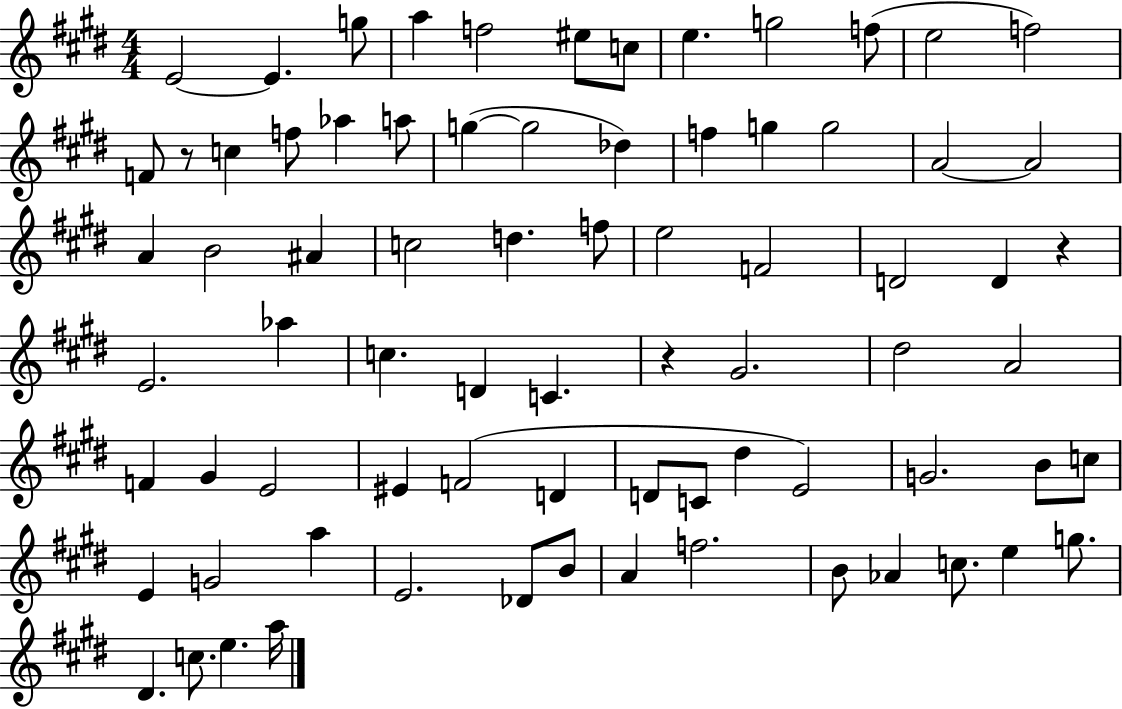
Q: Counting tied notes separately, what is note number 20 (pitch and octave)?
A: Db5